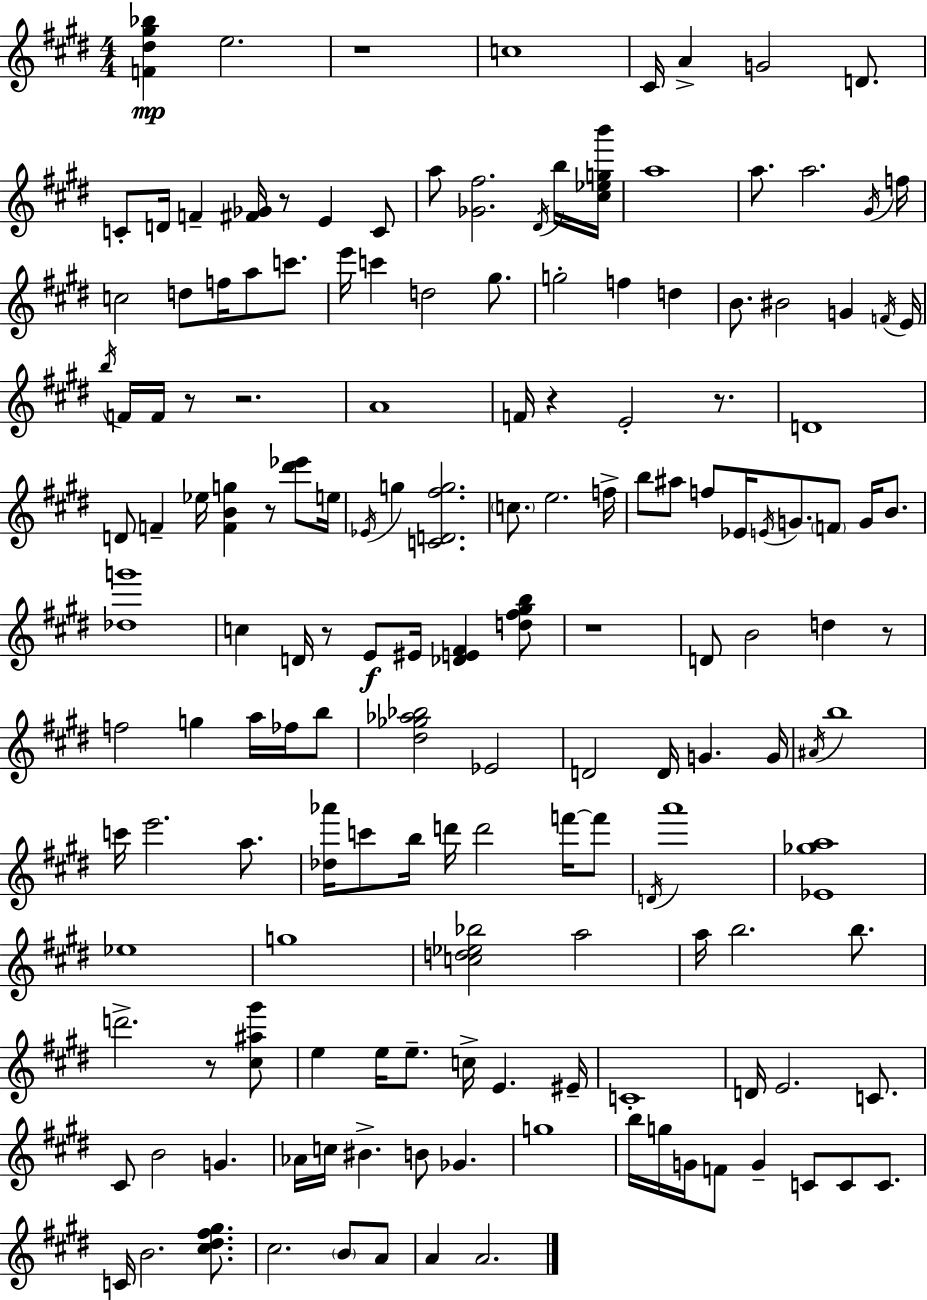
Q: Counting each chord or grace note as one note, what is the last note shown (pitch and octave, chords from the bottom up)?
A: A4